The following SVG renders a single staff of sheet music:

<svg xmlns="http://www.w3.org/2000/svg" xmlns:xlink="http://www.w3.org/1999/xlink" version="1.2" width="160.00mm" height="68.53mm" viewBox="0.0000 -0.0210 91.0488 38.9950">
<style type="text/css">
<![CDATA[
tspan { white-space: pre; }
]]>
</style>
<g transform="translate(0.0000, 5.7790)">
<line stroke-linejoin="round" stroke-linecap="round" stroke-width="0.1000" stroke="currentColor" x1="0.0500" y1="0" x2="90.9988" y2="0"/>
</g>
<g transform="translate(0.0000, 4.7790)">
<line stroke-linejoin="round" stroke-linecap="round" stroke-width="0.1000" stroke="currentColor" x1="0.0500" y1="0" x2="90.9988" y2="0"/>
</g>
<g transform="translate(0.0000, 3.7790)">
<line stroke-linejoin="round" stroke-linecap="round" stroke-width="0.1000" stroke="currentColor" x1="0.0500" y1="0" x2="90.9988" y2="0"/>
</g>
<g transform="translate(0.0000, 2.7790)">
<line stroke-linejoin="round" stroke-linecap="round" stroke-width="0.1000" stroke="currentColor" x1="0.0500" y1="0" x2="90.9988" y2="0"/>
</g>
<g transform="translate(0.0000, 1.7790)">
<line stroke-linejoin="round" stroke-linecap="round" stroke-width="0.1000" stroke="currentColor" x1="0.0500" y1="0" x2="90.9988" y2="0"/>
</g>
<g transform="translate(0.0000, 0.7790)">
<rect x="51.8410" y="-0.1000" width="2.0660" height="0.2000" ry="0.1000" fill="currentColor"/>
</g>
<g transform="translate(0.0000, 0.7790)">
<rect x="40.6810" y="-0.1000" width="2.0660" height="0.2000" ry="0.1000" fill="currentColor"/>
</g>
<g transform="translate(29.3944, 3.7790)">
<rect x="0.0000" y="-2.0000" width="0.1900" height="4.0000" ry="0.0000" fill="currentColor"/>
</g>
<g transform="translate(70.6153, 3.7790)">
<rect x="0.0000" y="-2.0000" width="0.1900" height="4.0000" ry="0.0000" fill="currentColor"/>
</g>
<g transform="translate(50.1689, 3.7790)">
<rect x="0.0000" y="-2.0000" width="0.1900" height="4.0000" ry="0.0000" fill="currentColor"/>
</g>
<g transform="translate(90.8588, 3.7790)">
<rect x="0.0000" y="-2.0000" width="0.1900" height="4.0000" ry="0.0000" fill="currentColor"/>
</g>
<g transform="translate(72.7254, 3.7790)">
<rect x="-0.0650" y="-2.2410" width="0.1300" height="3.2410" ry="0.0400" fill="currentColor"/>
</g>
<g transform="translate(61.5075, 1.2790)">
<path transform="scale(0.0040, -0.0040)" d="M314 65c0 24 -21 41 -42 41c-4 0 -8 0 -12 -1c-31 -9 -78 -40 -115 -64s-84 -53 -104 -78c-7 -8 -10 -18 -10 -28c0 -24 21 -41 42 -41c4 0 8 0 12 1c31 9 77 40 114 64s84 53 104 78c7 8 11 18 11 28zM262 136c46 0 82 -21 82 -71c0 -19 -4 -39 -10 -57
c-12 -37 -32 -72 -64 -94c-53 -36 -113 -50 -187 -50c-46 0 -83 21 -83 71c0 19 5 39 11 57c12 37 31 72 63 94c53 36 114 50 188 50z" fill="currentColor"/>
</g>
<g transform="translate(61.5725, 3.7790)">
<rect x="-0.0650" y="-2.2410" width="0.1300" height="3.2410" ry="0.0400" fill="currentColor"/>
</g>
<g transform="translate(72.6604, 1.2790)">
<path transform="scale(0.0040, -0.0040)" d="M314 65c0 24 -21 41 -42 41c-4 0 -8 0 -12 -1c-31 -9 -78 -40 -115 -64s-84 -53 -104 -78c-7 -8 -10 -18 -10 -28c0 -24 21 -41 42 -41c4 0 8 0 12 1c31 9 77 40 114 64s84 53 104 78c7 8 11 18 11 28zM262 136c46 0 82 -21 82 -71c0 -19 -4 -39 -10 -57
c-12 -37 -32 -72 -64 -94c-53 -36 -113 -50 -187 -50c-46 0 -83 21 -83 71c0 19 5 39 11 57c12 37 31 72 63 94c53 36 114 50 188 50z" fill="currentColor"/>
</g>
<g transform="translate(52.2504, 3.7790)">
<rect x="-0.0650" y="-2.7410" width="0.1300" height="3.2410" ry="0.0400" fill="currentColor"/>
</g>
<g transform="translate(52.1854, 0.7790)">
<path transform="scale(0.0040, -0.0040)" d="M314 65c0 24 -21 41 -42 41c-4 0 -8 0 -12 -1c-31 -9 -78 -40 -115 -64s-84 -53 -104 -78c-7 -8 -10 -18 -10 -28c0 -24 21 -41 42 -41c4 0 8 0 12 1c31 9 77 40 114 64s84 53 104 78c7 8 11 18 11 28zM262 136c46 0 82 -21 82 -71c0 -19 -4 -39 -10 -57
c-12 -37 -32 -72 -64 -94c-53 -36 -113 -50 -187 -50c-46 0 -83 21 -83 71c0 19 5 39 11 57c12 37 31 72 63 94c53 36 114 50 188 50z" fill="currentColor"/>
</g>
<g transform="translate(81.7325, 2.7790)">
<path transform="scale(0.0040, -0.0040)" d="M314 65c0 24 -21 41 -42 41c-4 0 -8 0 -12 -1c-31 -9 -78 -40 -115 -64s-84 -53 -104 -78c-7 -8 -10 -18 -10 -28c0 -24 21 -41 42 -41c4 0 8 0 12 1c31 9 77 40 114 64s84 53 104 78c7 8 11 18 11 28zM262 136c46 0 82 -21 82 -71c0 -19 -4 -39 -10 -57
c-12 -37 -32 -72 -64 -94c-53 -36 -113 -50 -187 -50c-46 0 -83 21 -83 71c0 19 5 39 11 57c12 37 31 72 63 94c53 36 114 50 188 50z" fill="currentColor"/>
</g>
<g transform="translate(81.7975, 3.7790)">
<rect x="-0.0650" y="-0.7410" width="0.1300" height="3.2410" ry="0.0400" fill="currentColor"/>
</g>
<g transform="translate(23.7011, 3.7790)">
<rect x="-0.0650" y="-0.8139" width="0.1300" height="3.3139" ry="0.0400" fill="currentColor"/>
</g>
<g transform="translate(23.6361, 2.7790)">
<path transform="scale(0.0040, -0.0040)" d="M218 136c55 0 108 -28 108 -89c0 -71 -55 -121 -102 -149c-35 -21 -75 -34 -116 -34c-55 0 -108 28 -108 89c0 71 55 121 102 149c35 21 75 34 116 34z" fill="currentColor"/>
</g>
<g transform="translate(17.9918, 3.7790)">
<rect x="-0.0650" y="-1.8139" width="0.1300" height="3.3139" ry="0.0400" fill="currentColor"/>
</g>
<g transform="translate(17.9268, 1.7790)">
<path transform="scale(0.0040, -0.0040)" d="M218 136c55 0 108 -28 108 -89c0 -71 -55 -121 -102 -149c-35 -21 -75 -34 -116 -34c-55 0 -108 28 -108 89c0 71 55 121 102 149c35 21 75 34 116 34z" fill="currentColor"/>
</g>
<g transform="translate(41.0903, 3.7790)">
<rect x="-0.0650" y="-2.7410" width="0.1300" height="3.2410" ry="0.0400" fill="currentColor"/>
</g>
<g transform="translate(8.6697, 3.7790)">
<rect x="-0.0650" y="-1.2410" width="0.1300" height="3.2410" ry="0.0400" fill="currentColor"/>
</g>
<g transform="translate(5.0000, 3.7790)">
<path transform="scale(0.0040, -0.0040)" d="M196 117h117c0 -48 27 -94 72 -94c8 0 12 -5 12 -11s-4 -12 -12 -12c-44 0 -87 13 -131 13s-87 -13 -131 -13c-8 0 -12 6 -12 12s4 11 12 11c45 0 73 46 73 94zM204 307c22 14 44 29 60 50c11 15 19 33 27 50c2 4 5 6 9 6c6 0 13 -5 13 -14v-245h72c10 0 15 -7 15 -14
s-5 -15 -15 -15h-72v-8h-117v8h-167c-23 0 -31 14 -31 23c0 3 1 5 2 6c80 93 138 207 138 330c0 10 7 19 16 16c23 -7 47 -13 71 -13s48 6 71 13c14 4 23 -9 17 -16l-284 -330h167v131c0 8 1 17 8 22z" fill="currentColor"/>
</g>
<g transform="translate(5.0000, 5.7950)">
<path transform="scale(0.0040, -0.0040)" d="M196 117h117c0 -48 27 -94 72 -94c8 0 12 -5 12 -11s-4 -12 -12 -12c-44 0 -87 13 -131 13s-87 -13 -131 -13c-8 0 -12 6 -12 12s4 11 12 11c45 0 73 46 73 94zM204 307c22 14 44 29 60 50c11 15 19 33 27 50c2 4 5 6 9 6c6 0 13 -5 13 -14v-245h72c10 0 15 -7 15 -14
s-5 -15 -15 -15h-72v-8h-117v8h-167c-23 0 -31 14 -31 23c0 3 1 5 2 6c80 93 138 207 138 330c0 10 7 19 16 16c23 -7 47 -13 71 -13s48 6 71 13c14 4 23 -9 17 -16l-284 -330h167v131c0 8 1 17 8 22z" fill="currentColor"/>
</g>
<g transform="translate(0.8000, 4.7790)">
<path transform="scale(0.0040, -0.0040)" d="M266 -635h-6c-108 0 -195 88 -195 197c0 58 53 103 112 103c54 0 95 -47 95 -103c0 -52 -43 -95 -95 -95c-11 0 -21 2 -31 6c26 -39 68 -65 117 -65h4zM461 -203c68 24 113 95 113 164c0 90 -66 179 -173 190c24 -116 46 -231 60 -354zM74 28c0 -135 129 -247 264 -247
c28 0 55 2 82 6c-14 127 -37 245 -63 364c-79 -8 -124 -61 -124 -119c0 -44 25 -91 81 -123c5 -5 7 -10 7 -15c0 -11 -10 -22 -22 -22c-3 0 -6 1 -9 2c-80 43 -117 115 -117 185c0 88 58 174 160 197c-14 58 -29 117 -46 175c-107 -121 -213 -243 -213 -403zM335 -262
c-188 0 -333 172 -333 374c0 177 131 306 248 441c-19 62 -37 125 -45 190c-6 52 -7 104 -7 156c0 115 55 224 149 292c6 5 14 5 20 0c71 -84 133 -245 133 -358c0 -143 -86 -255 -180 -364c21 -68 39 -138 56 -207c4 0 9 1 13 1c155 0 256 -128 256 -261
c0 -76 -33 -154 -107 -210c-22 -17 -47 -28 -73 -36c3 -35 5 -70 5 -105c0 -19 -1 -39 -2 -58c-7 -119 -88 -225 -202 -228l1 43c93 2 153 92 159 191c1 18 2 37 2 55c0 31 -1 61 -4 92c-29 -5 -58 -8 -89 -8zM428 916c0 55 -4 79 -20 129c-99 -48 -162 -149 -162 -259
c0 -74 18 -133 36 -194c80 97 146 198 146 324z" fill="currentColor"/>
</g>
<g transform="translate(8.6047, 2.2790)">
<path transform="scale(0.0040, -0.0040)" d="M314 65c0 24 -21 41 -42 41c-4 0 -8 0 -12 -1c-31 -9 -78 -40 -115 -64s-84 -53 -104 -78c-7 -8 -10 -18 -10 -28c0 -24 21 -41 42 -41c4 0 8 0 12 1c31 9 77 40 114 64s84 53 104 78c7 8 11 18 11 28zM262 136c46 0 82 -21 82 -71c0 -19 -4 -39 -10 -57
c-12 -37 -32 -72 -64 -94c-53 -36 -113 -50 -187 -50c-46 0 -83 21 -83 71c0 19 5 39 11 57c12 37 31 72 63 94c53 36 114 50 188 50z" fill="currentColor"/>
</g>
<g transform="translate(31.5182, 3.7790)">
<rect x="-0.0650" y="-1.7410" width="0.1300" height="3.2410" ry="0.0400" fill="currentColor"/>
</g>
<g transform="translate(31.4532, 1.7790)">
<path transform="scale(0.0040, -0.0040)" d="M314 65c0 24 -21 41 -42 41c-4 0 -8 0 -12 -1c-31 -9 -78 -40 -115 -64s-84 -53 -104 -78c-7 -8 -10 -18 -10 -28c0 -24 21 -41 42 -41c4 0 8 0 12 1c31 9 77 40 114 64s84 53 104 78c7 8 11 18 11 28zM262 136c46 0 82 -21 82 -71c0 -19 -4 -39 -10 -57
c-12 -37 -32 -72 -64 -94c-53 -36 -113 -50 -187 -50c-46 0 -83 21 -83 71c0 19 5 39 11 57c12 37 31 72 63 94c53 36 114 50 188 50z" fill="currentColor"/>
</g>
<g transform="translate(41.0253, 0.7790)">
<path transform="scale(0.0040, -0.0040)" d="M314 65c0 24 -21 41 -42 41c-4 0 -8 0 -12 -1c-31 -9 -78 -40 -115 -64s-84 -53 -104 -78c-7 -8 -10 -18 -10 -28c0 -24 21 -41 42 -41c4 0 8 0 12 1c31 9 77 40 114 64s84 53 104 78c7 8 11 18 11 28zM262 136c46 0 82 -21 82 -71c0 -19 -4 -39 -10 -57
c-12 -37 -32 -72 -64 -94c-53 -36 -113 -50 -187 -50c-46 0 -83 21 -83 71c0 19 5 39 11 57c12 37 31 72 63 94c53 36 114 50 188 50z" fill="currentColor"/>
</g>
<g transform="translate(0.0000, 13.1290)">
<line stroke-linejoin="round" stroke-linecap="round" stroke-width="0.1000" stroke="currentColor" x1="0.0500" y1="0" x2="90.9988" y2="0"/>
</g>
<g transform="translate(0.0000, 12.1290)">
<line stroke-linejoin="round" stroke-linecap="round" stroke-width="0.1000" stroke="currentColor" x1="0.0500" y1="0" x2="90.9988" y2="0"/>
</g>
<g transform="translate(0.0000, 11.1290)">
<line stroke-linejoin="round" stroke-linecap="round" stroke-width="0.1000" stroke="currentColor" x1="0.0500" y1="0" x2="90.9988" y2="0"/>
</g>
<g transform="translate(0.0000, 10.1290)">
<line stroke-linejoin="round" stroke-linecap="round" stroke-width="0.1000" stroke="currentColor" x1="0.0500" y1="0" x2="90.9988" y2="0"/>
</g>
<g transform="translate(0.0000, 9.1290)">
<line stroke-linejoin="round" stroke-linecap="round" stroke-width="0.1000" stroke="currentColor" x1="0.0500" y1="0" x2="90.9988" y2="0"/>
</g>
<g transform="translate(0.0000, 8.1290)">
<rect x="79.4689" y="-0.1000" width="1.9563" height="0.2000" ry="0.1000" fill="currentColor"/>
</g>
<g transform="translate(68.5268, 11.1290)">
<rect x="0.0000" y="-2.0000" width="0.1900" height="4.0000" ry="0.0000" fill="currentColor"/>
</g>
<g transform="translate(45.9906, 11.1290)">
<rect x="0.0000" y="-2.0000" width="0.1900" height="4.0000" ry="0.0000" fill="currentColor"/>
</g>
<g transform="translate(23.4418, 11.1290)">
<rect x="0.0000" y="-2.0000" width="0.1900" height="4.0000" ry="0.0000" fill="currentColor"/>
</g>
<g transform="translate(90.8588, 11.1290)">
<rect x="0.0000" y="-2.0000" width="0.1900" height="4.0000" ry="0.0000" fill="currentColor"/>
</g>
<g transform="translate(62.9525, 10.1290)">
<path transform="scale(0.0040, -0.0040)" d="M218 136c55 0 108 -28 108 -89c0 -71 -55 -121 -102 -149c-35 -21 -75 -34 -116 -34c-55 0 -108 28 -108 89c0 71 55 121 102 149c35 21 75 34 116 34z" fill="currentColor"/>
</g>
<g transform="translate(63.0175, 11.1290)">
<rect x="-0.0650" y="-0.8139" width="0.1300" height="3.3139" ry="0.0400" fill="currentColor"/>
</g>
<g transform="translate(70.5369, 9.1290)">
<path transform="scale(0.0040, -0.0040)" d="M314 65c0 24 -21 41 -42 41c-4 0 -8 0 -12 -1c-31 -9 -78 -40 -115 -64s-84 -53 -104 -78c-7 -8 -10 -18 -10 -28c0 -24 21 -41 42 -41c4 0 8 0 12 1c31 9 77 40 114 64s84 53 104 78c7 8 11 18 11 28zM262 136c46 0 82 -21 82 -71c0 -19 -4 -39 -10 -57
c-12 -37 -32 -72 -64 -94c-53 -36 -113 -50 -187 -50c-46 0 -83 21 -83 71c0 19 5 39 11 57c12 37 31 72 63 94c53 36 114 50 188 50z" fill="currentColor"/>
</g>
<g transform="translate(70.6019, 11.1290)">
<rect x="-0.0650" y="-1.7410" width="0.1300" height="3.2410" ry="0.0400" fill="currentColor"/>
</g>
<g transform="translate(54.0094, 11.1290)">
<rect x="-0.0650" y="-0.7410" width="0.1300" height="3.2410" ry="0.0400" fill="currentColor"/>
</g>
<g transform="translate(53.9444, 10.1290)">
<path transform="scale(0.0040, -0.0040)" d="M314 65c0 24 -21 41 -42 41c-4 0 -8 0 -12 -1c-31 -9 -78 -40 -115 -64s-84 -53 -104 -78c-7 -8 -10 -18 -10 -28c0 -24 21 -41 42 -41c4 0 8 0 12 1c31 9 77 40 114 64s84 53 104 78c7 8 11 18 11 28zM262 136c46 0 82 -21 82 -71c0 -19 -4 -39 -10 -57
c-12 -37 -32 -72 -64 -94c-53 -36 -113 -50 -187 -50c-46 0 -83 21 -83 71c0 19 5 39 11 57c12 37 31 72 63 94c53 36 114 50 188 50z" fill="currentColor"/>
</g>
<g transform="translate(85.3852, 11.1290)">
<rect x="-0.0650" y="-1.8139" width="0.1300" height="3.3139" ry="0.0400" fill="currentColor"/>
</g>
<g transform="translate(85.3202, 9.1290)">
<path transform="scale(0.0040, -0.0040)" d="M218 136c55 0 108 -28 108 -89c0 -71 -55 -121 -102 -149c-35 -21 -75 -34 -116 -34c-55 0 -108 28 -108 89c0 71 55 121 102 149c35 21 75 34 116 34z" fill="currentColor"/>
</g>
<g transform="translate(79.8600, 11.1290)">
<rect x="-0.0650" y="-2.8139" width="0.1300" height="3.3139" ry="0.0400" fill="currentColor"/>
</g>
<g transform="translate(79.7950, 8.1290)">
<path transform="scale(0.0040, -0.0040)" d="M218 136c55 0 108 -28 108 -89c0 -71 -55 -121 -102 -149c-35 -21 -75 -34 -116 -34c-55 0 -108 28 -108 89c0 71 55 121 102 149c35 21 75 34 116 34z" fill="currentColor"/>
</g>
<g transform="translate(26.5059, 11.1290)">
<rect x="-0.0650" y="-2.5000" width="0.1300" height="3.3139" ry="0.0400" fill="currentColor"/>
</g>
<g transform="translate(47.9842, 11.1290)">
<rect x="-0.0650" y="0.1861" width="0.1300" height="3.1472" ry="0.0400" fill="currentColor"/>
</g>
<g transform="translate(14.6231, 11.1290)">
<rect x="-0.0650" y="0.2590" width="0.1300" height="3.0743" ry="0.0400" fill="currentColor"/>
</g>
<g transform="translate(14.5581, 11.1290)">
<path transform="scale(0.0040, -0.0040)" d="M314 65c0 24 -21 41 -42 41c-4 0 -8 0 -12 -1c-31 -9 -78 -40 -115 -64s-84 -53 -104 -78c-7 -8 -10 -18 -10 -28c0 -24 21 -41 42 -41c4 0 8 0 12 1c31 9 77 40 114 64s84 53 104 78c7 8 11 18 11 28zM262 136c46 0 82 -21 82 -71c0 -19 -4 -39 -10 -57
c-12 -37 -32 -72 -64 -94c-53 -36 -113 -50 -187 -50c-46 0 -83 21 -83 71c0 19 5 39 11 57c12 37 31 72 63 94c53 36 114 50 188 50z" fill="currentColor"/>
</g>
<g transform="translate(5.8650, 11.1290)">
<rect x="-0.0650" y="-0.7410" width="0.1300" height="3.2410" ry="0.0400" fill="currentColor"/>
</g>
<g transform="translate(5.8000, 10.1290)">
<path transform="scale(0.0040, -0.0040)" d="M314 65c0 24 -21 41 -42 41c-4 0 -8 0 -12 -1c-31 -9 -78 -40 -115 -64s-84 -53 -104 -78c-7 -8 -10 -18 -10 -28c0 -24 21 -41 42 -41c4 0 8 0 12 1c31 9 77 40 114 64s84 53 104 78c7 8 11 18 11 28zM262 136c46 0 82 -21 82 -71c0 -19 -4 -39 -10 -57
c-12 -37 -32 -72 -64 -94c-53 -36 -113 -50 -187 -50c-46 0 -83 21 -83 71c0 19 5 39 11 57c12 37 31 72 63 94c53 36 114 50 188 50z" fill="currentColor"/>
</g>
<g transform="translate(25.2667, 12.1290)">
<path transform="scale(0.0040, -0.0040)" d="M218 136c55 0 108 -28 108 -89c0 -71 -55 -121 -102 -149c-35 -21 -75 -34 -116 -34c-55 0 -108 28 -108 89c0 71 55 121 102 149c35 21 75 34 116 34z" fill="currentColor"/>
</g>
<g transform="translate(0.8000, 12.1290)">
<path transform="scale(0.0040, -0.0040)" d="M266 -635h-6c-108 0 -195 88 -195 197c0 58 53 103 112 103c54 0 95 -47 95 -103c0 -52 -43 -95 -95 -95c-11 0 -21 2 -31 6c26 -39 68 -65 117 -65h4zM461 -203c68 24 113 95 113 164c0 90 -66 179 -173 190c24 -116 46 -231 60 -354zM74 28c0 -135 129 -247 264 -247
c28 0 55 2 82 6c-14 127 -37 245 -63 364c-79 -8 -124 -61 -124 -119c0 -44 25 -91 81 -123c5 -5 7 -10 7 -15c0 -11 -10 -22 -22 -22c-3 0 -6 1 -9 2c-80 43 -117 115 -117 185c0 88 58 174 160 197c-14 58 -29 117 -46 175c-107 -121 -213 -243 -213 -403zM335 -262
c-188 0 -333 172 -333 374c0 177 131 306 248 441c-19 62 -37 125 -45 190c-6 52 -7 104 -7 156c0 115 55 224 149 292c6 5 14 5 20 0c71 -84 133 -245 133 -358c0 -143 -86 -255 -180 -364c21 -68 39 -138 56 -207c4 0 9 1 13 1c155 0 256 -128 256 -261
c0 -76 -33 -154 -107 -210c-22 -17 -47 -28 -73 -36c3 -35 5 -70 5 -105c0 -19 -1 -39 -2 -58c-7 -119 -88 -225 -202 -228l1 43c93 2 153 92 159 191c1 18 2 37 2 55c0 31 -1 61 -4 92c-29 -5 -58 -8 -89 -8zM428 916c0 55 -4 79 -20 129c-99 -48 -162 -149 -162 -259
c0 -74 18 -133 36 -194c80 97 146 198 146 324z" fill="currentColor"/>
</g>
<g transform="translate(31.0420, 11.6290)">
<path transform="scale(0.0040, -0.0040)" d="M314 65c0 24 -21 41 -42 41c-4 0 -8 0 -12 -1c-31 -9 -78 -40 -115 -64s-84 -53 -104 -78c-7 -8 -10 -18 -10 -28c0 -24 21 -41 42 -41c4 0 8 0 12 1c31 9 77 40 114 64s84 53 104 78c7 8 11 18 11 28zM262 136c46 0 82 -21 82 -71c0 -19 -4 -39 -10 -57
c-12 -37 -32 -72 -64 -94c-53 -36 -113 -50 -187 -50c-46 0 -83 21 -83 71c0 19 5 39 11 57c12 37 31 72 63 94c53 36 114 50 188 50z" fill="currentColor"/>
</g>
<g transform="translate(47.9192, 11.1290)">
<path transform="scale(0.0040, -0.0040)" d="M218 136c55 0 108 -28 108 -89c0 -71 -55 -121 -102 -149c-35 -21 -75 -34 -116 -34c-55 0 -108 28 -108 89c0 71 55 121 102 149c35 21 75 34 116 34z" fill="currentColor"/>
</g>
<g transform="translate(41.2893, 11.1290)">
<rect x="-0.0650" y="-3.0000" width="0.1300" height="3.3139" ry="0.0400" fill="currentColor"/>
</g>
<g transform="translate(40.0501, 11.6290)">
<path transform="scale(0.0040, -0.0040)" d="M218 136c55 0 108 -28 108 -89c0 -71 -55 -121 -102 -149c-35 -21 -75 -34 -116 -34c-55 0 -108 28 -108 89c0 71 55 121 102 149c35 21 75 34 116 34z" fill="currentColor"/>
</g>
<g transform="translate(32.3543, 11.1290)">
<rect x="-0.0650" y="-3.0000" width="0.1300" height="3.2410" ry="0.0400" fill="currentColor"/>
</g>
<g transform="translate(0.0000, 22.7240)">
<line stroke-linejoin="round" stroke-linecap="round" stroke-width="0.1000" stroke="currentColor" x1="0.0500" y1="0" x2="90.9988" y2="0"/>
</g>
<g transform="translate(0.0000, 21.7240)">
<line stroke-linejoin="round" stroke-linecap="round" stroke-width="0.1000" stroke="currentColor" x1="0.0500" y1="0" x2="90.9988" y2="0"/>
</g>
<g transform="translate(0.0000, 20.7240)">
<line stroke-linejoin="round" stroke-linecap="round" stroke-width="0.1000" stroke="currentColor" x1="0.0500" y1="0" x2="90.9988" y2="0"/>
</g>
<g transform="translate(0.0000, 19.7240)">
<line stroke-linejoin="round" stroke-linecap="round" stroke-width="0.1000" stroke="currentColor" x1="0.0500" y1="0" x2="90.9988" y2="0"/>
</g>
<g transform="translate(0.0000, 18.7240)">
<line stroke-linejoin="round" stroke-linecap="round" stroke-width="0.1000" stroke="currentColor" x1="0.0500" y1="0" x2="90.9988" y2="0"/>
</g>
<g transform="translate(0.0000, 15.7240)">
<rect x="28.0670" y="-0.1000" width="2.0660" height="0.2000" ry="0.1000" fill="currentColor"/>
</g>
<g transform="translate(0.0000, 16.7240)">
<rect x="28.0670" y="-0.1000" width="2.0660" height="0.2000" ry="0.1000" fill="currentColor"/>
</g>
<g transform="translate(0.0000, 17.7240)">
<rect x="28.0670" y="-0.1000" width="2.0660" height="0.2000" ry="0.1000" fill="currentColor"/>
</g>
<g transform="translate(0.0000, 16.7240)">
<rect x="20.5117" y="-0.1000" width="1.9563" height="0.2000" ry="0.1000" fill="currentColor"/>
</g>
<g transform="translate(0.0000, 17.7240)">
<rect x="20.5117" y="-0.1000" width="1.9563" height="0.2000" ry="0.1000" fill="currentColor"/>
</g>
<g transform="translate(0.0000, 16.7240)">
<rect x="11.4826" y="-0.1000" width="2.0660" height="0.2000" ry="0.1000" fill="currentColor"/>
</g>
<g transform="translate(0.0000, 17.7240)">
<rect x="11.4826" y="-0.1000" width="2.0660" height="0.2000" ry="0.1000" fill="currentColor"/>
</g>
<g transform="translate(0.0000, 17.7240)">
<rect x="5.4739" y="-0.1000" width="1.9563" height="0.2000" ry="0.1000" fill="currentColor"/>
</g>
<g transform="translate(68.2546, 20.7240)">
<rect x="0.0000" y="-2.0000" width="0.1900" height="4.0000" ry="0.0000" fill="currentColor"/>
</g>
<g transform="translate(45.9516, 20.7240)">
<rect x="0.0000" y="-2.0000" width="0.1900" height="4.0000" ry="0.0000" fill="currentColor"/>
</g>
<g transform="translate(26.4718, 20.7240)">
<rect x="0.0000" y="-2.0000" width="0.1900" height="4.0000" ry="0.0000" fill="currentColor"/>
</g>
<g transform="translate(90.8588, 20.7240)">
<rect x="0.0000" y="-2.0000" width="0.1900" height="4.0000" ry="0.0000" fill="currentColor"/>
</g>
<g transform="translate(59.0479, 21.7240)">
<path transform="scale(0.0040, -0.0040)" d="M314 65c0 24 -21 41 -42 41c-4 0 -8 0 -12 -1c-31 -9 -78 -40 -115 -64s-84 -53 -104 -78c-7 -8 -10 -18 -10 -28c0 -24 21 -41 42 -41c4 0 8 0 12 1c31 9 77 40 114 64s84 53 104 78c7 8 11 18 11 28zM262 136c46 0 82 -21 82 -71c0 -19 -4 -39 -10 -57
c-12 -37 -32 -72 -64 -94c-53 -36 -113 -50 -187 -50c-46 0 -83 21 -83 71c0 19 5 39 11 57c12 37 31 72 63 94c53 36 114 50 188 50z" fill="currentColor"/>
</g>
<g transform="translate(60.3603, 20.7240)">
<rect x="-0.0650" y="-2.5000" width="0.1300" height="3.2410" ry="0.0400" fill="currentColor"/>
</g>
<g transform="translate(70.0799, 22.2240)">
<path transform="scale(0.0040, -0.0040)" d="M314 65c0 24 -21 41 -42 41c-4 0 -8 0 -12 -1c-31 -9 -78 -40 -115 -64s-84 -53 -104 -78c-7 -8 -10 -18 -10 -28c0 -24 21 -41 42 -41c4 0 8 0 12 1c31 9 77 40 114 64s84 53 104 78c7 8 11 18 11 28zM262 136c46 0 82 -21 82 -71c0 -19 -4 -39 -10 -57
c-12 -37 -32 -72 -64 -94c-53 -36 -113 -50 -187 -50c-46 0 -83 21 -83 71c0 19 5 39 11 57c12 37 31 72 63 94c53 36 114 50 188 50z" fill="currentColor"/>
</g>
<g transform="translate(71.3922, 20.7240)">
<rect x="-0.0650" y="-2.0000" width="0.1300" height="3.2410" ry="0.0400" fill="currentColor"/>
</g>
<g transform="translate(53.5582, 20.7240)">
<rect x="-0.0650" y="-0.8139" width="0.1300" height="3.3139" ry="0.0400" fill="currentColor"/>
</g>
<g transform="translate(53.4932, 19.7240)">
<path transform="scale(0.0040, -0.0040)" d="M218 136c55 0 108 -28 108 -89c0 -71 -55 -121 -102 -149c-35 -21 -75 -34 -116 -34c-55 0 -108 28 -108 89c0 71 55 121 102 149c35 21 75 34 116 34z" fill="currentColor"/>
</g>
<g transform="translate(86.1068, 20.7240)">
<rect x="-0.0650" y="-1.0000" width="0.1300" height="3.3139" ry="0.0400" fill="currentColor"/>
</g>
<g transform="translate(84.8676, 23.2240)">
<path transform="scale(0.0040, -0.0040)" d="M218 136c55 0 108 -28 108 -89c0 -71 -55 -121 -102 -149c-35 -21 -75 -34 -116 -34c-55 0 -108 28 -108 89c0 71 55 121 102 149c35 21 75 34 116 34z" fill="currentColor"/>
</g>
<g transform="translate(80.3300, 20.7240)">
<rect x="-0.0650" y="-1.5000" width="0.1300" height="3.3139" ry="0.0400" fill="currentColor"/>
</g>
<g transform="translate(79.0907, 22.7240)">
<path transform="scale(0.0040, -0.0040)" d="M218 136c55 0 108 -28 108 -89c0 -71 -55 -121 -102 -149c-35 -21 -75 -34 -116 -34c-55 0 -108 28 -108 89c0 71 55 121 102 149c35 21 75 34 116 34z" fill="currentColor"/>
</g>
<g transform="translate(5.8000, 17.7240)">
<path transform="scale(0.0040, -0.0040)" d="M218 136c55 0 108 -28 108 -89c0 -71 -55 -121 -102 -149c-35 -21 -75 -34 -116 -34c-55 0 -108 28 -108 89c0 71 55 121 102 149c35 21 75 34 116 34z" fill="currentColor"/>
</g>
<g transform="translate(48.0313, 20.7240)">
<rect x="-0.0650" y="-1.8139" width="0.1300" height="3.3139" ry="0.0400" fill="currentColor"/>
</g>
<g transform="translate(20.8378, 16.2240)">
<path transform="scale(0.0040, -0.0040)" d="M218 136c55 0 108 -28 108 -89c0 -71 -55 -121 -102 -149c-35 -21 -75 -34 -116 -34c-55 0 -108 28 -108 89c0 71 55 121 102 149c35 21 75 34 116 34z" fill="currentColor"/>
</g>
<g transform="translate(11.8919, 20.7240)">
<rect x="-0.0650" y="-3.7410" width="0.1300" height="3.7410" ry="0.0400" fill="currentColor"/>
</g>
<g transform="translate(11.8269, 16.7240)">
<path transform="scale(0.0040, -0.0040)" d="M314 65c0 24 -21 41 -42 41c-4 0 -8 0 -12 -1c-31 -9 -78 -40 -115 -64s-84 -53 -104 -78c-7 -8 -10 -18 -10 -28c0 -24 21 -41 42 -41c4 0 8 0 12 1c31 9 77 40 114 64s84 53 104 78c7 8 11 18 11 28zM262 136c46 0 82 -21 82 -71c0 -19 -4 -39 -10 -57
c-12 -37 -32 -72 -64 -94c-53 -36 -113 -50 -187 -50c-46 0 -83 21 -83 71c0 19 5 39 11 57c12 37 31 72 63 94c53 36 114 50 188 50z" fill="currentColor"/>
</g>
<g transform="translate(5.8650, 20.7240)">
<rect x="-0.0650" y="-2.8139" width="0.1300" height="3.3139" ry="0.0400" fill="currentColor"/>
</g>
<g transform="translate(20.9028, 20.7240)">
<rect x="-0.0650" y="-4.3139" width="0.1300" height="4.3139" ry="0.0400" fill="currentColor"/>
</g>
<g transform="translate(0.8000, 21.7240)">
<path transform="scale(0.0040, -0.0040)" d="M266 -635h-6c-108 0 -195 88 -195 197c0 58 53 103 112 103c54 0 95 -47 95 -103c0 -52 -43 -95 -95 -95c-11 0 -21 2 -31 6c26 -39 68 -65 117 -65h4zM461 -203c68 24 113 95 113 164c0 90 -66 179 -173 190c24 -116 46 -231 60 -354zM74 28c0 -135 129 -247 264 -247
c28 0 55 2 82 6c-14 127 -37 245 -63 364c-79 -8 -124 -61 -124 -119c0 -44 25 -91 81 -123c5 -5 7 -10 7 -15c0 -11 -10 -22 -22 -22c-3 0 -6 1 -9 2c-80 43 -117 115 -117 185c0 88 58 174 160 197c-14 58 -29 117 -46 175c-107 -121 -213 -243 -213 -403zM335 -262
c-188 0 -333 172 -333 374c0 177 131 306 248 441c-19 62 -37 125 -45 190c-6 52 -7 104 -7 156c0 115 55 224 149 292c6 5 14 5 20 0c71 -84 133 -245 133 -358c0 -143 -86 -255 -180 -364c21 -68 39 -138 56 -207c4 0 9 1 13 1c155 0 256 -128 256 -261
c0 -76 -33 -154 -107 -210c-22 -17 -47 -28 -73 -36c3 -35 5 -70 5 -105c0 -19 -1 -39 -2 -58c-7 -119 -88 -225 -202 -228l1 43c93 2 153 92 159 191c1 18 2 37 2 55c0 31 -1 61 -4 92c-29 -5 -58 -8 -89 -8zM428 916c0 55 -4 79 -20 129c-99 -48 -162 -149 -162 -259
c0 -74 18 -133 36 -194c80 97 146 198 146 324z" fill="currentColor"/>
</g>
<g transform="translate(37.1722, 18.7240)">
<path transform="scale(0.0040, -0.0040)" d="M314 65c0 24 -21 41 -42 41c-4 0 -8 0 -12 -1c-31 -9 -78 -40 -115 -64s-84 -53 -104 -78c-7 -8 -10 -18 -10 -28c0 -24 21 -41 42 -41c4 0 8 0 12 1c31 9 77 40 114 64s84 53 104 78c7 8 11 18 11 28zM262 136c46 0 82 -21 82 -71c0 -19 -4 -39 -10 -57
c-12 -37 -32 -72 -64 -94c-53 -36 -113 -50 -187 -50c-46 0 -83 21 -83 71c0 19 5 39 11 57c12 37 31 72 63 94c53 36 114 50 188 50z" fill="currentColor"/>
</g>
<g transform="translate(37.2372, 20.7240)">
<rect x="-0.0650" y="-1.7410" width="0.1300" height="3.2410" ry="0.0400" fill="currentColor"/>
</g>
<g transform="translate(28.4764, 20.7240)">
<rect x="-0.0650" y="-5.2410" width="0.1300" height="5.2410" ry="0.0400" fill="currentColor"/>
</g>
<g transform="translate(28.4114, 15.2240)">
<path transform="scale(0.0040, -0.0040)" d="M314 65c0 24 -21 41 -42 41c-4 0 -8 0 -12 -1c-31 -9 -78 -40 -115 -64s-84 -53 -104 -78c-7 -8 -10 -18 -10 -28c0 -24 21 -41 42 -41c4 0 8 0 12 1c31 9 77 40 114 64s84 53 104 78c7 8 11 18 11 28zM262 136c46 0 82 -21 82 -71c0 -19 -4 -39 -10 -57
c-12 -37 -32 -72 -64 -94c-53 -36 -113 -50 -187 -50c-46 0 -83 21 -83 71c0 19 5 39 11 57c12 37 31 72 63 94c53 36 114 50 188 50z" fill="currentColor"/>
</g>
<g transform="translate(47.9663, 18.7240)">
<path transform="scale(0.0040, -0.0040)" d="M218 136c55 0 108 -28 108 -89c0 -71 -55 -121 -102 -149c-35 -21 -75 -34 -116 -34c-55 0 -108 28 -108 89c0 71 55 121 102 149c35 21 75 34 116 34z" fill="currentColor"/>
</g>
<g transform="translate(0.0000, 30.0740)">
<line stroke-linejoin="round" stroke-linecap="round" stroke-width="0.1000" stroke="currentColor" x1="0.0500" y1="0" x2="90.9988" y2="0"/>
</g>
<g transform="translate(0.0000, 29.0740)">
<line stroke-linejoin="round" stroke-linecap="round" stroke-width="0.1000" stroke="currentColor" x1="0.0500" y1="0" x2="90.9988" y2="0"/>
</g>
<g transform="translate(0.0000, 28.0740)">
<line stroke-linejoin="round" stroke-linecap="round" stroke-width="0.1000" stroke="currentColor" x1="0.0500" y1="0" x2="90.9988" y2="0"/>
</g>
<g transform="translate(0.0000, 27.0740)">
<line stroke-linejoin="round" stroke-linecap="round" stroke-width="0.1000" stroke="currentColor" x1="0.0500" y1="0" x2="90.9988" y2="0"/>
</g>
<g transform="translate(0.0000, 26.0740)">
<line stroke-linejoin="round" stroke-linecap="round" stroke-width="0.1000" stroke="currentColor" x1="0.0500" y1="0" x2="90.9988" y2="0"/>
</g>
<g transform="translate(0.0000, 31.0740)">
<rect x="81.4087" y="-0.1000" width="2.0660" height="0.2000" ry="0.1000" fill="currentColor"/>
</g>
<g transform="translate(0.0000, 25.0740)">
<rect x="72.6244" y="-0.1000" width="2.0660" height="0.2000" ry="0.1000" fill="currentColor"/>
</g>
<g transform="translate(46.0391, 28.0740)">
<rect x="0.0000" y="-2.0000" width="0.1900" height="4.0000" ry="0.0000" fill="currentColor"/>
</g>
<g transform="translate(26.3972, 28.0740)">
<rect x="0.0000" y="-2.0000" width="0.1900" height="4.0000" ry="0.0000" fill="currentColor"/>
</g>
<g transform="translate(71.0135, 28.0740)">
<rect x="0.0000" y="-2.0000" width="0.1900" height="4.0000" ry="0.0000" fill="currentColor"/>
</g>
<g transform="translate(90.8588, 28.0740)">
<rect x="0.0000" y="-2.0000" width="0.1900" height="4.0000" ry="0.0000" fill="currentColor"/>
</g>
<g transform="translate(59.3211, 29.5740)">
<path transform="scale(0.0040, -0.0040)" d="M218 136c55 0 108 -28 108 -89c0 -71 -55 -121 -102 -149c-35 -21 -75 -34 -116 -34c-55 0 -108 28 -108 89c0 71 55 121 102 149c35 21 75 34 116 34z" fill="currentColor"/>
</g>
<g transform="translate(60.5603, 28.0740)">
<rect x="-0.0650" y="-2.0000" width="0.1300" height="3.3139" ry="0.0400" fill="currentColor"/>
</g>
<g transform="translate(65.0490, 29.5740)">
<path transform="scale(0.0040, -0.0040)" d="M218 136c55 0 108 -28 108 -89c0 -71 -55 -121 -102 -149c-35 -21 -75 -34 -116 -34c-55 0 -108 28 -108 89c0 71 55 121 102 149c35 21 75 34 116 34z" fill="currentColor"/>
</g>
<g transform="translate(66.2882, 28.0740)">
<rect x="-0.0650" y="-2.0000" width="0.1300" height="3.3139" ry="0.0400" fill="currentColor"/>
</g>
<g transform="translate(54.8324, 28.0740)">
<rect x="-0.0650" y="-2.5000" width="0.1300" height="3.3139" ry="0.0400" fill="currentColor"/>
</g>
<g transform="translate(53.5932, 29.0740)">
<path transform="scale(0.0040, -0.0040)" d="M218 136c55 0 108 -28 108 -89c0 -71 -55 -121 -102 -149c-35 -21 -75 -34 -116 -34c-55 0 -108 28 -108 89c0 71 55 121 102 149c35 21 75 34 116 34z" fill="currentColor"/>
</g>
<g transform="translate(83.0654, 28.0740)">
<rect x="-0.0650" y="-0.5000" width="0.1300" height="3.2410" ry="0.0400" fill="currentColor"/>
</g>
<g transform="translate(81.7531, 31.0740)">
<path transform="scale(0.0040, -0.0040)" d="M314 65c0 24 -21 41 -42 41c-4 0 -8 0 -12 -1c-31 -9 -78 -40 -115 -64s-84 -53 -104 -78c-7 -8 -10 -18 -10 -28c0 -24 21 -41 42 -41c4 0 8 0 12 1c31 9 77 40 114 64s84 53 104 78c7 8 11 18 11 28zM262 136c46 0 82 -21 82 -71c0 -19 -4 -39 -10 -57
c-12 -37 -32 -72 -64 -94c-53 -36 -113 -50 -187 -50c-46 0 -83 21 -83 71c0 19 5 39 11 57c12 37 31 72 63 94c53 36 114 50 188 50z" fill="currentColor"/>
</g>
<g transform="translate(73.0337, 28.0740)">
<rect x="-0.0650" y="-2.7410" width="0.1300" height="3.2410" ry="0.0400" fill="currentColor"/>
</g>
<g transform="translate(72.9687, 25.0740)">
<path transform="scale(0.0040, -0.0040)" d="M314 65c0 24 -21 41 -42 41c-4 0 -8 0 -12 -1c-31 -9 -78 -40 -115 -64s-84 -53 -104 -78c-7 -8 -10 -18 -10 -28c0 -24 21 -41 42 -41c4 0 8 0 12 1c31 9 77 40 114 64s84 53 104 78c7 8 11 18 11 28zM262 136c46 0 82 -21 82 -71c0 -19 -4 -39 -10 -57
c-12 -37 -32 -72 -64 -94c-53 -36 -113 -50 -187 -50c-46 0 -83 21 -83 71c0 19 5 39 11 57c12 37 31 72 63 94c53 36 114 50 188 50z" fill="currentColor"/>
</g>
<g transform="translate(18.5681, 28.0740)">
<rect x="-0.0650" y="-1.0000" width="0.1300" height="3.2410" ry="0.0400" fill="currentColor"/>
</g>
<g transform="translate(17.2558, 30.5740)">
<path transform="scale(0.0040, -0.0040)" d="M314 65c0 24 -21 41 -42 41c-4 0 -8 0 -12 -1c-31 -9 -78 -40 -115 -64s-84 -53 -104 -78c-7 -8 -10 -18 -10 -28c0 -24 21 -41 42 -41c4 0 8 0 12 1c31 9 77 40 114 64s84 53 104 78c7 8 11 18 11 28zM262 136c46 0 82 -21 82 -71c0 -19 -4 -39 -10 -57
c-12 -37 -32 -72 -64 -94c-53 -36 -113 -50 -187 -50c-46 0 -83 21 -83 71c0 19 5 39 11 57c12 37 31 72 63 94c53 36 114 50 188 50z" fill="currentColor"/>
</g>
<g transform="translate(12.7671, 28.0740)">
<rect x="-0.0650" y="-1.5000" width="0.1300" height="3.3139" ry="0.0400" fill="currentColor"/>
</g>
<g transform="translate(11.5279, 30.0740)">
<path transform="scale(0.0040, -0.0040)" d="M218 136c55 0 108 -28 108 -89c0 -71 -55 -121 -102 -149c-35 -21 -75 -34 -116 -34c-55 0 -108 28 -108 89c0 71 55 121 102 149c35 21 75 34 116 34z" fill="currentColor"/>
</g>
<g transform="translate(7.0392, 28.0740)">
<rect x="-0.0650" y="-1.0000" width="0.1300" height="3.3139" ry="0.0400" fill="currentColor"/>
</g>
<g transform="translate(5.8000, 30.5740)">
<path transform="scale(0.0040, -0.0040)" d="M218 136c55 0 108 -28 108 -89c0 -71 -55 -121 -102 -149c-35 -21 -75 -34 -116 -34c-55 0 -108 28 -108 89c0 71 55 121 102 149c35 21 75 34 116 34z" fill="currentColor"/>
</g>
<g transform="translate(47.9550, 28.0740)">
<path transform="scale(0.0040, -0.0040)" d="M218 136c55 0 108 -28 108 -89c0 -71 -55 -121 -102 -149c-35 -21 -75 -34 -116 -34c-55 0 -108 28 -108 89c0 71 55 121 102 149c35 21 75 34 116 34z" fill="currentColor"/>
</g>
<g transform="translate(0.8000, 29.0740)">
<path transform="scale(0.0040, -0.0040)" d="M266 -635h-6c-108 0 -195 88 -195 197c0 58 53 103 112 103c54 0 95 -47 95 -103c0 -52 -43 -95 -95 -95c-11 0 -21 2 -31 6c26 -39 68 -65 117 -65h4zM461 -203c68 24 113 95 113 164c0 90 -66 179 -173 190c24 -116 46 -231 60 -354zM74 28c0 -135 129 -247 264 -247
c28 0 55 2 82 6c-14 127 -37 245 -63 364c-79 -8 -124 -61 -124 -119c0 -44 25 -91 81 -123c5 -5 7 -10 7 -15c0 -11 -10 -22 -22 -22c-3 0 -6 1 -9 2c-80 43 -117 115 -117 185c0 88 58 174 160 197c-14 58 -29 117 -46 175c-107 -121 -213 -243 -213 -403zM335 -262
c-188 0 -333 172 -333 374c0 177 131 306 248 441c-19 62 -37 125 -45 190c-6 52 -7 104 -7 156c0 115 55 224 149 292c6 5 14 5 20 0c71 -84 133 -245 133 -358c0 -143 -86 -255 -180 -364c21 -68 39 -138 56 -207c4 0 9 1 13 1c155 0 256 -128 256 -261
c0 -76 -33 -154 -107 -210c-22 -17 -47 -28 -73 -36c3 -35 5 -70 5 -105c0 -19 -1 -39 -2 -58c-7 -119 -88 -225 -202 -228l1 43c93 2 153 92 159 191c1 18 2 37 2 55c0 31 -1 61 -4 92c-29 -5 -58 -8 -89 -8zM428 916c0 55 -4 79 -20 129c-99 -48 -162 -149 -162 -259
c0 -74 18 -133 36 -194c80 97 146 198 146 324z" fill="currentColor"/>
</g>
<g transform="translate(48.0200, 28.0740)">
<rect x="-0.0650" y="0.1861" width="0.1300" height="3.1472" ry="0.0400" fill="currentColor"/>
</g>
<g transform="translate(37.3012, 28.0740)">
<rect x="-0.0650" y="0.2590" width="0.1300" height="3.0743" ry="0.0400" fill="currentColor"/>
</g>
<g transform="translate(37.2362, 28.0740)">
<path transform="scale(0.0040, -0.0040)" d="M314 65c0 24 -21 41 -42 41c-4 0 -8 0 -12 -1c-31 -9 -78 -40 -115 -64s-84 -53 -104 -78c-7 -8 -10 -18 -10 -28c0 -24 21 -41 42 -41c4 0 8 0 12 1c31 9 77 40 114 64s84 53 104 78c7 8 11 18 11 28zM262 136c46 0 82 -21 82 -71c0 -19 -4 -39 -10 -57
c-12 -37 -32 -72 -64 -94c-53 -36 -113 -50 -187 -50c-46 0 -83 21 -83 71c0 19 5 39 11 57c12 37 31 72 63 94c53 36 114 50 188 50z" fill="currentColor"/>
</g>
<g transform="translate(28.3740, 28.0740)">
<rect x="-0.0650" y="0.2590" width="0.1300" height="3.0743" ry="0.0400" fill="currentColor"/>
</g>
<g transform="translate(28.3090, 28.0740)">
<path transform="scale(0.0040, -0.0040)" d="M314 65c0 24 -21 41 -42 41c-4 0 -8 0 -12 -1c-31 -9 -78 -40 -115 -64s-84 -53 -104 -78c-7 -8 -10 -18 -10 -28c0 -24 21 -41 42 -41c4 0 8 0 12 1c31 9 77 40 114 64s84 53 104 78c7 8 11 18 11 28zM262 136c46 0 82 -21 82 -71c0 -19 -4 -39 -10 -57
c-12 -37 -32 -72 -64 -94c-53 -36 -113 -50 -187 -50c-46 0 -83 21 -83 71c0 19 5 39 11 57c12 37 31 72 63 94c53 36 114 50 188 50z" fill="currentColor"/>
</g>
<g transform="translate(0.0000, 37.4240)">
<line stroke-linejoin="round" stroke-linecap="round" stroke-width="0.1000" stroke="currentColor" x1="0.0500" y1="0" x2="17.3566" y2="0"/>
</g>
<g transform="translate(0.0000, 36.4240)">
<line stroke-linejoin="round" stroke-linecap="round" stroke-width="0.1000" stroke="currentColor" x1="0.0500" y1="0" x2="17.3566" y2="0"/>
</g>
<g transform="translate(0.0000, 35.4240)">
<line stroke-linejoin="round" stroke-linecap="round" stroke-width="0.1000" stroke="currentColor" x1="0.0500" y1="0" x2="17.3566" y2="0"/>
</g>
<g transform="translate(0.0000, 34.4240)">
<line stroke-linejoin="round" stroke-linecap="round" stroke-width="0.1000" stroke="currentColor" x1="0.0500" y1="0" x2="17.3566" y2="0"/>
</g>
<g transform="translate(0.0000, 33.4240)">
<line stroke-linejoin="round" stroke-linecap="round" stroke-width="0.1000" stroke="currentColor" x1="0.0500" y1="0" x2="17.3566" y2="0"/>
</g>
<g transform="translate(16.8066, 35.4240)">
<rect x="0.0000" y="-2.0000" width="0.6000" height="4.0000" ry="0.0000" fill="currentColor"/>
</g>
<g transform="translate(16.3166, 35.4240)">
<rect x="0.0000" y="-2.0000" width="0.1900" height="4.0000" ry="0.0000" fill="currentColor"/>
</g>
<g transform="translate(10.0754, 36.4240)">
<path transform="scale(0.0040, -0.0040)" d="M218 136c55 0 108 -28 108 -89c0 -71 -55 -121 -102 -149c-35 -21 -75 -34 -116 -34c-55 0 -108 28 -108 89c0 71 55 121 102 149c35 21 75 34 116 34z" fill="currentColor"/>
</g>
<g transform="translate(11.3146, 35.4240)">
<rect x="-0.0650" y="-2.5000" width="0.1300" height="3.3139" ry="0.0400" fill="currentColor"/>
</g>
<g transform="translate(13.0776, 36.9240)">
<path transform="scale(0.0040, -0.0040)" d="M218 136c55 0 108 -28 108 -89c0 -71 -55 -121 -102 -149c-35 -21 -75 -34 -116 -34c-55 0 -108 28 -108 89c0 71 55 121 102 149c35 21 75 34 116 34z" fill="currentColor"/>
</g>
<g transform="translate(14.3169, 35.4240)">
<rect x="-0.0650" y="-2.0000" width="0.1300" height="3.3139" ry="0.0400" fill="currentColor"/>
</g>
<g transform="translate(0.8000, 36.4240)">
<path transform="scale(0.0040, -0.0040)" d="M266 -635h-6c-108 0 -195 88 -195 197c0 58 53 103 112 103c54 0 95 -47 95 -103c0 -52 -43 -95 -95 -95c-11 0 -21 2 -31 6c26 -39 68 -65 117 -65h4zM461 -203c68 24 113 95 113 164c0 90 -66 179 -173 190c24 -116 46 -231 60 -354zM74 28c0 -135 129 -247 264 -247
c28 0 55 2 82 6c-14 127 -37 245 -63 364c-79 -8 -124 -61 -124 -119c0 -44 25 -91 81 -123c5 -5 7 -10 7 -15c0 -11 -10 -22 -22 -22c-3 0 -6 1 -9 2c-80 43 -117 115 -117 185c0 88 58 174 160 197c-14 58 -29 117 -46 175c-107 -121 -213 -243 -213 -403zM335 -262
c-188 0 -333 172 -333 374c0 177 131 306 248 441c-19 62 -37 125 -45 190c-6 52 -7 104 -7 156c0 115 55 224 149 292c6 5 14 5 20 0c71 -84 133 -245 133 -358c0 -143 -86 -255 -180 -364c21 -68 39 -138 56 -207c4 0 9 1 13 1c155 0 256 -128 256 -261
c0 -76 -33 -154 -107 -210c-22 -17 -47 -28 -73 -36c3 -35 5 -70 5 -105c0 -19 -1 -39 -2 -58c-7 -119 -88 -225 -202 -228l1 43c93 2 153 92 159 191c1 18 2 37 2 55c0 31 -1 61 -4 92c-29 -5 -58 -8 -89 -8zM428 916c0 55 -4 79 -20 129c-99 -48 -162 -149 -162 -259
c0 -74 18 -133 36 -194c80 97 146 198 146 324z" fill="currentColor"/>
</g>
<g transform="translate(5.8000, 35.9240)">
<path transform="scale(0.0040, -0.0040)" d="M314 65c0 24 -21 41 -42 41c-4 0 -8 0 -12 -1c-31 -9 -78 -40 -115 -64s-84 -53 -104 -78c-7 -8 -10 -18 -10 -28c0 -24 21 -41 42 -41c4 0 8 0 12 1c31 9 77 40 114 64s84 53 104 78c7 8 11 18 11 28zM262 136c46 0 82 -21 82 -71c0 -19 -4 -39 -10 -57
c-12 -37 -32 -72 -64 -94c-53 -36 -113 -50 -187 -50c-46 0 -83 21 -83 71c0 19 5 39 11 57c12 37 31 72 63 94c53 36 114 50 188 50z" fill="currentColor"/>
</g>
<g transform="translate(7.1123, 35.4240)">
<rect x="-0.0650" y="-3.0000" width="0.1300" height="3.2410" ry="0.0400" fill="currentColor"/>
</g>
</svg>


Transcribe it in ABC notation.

X:1
T:
M:4/4
L:1/8
K:C
e4 f2 d2 | f4 a4 | a4 g4 | g4 d4 |
d4 B4 | G2 A4 A2 | B2 d4 d2 | f4 a2 f2 |
a2 c'4 d'2 | f'4 f4 | f2 d2 G4 | F4 E2 D2 |
D2 E2 D4 | B4 B4 | B2 G2 F2 F2 | a4 C4 |
A4 G2 F2 |]